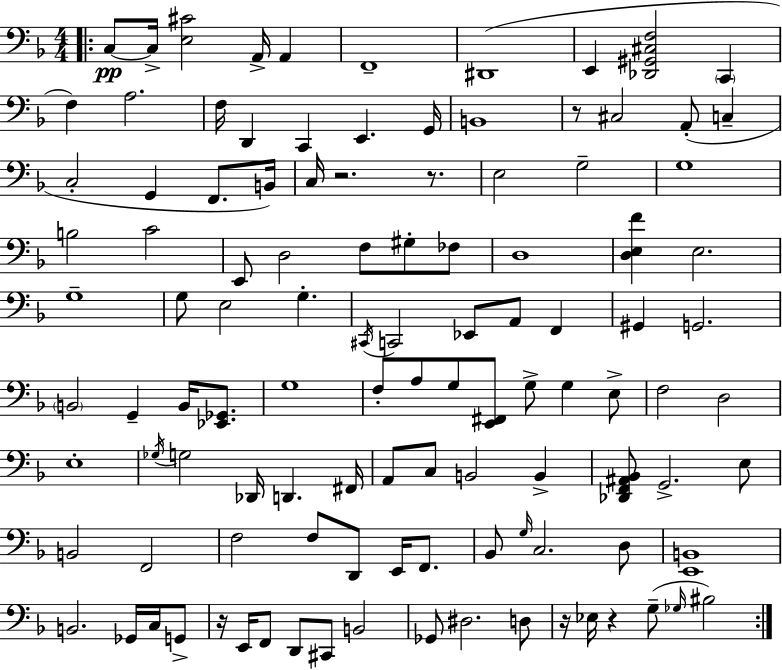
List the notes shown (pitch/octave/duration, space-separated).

C3/e C3/s [E3,C#4]/h A2/s A2/q F2/w D#2/w E2/q [Db2,G#2,C#3,F3]/h C2/q F3/q A3/h. F3/s D2/q C2/q E2/q. G2/s B2/w R/e C#3/h A2/e C3/q C3/h G2/q F2/e. B2/s C3/s R/h. R/e. E3/h G3/h G3/w B3/h C4/h E2/e D3/h F3/e G#3/e Fb3/e D3/w [D3,E3,F4]/q E3/h. G3/w G3/e E3/h G3/q. {C#2/s} C2/h Eb2/e A2/e F2/q G#2/q G2/h. B2/h G2/q B2/s [Eb2,Gb2]/e. G3/w F3/e A3/e G3/e [E2,F#2]/e G3/e G3/q E3/e F3/h D3/h E3/w {Gb3/s} G3/h Db2/s D2/q. F#2/s A2/e C3/e B2/h B2/q [Db2,F2,A#2,Bb2]/e G2/h. E3/e B2/h F2/h F3/h F3/e D2/e E2/s F2/e. Bb2/e {G3/s} C3/h. D3/e [E2,B2]/w B2/h. Gb2/s C3/s G2/e R/s E2/s F2/e D2/e C#2/e B2/h Gb2/e D#3/h. D3/e R/s Eb3/s R/q G3/e {Gb3/s} B#3/h